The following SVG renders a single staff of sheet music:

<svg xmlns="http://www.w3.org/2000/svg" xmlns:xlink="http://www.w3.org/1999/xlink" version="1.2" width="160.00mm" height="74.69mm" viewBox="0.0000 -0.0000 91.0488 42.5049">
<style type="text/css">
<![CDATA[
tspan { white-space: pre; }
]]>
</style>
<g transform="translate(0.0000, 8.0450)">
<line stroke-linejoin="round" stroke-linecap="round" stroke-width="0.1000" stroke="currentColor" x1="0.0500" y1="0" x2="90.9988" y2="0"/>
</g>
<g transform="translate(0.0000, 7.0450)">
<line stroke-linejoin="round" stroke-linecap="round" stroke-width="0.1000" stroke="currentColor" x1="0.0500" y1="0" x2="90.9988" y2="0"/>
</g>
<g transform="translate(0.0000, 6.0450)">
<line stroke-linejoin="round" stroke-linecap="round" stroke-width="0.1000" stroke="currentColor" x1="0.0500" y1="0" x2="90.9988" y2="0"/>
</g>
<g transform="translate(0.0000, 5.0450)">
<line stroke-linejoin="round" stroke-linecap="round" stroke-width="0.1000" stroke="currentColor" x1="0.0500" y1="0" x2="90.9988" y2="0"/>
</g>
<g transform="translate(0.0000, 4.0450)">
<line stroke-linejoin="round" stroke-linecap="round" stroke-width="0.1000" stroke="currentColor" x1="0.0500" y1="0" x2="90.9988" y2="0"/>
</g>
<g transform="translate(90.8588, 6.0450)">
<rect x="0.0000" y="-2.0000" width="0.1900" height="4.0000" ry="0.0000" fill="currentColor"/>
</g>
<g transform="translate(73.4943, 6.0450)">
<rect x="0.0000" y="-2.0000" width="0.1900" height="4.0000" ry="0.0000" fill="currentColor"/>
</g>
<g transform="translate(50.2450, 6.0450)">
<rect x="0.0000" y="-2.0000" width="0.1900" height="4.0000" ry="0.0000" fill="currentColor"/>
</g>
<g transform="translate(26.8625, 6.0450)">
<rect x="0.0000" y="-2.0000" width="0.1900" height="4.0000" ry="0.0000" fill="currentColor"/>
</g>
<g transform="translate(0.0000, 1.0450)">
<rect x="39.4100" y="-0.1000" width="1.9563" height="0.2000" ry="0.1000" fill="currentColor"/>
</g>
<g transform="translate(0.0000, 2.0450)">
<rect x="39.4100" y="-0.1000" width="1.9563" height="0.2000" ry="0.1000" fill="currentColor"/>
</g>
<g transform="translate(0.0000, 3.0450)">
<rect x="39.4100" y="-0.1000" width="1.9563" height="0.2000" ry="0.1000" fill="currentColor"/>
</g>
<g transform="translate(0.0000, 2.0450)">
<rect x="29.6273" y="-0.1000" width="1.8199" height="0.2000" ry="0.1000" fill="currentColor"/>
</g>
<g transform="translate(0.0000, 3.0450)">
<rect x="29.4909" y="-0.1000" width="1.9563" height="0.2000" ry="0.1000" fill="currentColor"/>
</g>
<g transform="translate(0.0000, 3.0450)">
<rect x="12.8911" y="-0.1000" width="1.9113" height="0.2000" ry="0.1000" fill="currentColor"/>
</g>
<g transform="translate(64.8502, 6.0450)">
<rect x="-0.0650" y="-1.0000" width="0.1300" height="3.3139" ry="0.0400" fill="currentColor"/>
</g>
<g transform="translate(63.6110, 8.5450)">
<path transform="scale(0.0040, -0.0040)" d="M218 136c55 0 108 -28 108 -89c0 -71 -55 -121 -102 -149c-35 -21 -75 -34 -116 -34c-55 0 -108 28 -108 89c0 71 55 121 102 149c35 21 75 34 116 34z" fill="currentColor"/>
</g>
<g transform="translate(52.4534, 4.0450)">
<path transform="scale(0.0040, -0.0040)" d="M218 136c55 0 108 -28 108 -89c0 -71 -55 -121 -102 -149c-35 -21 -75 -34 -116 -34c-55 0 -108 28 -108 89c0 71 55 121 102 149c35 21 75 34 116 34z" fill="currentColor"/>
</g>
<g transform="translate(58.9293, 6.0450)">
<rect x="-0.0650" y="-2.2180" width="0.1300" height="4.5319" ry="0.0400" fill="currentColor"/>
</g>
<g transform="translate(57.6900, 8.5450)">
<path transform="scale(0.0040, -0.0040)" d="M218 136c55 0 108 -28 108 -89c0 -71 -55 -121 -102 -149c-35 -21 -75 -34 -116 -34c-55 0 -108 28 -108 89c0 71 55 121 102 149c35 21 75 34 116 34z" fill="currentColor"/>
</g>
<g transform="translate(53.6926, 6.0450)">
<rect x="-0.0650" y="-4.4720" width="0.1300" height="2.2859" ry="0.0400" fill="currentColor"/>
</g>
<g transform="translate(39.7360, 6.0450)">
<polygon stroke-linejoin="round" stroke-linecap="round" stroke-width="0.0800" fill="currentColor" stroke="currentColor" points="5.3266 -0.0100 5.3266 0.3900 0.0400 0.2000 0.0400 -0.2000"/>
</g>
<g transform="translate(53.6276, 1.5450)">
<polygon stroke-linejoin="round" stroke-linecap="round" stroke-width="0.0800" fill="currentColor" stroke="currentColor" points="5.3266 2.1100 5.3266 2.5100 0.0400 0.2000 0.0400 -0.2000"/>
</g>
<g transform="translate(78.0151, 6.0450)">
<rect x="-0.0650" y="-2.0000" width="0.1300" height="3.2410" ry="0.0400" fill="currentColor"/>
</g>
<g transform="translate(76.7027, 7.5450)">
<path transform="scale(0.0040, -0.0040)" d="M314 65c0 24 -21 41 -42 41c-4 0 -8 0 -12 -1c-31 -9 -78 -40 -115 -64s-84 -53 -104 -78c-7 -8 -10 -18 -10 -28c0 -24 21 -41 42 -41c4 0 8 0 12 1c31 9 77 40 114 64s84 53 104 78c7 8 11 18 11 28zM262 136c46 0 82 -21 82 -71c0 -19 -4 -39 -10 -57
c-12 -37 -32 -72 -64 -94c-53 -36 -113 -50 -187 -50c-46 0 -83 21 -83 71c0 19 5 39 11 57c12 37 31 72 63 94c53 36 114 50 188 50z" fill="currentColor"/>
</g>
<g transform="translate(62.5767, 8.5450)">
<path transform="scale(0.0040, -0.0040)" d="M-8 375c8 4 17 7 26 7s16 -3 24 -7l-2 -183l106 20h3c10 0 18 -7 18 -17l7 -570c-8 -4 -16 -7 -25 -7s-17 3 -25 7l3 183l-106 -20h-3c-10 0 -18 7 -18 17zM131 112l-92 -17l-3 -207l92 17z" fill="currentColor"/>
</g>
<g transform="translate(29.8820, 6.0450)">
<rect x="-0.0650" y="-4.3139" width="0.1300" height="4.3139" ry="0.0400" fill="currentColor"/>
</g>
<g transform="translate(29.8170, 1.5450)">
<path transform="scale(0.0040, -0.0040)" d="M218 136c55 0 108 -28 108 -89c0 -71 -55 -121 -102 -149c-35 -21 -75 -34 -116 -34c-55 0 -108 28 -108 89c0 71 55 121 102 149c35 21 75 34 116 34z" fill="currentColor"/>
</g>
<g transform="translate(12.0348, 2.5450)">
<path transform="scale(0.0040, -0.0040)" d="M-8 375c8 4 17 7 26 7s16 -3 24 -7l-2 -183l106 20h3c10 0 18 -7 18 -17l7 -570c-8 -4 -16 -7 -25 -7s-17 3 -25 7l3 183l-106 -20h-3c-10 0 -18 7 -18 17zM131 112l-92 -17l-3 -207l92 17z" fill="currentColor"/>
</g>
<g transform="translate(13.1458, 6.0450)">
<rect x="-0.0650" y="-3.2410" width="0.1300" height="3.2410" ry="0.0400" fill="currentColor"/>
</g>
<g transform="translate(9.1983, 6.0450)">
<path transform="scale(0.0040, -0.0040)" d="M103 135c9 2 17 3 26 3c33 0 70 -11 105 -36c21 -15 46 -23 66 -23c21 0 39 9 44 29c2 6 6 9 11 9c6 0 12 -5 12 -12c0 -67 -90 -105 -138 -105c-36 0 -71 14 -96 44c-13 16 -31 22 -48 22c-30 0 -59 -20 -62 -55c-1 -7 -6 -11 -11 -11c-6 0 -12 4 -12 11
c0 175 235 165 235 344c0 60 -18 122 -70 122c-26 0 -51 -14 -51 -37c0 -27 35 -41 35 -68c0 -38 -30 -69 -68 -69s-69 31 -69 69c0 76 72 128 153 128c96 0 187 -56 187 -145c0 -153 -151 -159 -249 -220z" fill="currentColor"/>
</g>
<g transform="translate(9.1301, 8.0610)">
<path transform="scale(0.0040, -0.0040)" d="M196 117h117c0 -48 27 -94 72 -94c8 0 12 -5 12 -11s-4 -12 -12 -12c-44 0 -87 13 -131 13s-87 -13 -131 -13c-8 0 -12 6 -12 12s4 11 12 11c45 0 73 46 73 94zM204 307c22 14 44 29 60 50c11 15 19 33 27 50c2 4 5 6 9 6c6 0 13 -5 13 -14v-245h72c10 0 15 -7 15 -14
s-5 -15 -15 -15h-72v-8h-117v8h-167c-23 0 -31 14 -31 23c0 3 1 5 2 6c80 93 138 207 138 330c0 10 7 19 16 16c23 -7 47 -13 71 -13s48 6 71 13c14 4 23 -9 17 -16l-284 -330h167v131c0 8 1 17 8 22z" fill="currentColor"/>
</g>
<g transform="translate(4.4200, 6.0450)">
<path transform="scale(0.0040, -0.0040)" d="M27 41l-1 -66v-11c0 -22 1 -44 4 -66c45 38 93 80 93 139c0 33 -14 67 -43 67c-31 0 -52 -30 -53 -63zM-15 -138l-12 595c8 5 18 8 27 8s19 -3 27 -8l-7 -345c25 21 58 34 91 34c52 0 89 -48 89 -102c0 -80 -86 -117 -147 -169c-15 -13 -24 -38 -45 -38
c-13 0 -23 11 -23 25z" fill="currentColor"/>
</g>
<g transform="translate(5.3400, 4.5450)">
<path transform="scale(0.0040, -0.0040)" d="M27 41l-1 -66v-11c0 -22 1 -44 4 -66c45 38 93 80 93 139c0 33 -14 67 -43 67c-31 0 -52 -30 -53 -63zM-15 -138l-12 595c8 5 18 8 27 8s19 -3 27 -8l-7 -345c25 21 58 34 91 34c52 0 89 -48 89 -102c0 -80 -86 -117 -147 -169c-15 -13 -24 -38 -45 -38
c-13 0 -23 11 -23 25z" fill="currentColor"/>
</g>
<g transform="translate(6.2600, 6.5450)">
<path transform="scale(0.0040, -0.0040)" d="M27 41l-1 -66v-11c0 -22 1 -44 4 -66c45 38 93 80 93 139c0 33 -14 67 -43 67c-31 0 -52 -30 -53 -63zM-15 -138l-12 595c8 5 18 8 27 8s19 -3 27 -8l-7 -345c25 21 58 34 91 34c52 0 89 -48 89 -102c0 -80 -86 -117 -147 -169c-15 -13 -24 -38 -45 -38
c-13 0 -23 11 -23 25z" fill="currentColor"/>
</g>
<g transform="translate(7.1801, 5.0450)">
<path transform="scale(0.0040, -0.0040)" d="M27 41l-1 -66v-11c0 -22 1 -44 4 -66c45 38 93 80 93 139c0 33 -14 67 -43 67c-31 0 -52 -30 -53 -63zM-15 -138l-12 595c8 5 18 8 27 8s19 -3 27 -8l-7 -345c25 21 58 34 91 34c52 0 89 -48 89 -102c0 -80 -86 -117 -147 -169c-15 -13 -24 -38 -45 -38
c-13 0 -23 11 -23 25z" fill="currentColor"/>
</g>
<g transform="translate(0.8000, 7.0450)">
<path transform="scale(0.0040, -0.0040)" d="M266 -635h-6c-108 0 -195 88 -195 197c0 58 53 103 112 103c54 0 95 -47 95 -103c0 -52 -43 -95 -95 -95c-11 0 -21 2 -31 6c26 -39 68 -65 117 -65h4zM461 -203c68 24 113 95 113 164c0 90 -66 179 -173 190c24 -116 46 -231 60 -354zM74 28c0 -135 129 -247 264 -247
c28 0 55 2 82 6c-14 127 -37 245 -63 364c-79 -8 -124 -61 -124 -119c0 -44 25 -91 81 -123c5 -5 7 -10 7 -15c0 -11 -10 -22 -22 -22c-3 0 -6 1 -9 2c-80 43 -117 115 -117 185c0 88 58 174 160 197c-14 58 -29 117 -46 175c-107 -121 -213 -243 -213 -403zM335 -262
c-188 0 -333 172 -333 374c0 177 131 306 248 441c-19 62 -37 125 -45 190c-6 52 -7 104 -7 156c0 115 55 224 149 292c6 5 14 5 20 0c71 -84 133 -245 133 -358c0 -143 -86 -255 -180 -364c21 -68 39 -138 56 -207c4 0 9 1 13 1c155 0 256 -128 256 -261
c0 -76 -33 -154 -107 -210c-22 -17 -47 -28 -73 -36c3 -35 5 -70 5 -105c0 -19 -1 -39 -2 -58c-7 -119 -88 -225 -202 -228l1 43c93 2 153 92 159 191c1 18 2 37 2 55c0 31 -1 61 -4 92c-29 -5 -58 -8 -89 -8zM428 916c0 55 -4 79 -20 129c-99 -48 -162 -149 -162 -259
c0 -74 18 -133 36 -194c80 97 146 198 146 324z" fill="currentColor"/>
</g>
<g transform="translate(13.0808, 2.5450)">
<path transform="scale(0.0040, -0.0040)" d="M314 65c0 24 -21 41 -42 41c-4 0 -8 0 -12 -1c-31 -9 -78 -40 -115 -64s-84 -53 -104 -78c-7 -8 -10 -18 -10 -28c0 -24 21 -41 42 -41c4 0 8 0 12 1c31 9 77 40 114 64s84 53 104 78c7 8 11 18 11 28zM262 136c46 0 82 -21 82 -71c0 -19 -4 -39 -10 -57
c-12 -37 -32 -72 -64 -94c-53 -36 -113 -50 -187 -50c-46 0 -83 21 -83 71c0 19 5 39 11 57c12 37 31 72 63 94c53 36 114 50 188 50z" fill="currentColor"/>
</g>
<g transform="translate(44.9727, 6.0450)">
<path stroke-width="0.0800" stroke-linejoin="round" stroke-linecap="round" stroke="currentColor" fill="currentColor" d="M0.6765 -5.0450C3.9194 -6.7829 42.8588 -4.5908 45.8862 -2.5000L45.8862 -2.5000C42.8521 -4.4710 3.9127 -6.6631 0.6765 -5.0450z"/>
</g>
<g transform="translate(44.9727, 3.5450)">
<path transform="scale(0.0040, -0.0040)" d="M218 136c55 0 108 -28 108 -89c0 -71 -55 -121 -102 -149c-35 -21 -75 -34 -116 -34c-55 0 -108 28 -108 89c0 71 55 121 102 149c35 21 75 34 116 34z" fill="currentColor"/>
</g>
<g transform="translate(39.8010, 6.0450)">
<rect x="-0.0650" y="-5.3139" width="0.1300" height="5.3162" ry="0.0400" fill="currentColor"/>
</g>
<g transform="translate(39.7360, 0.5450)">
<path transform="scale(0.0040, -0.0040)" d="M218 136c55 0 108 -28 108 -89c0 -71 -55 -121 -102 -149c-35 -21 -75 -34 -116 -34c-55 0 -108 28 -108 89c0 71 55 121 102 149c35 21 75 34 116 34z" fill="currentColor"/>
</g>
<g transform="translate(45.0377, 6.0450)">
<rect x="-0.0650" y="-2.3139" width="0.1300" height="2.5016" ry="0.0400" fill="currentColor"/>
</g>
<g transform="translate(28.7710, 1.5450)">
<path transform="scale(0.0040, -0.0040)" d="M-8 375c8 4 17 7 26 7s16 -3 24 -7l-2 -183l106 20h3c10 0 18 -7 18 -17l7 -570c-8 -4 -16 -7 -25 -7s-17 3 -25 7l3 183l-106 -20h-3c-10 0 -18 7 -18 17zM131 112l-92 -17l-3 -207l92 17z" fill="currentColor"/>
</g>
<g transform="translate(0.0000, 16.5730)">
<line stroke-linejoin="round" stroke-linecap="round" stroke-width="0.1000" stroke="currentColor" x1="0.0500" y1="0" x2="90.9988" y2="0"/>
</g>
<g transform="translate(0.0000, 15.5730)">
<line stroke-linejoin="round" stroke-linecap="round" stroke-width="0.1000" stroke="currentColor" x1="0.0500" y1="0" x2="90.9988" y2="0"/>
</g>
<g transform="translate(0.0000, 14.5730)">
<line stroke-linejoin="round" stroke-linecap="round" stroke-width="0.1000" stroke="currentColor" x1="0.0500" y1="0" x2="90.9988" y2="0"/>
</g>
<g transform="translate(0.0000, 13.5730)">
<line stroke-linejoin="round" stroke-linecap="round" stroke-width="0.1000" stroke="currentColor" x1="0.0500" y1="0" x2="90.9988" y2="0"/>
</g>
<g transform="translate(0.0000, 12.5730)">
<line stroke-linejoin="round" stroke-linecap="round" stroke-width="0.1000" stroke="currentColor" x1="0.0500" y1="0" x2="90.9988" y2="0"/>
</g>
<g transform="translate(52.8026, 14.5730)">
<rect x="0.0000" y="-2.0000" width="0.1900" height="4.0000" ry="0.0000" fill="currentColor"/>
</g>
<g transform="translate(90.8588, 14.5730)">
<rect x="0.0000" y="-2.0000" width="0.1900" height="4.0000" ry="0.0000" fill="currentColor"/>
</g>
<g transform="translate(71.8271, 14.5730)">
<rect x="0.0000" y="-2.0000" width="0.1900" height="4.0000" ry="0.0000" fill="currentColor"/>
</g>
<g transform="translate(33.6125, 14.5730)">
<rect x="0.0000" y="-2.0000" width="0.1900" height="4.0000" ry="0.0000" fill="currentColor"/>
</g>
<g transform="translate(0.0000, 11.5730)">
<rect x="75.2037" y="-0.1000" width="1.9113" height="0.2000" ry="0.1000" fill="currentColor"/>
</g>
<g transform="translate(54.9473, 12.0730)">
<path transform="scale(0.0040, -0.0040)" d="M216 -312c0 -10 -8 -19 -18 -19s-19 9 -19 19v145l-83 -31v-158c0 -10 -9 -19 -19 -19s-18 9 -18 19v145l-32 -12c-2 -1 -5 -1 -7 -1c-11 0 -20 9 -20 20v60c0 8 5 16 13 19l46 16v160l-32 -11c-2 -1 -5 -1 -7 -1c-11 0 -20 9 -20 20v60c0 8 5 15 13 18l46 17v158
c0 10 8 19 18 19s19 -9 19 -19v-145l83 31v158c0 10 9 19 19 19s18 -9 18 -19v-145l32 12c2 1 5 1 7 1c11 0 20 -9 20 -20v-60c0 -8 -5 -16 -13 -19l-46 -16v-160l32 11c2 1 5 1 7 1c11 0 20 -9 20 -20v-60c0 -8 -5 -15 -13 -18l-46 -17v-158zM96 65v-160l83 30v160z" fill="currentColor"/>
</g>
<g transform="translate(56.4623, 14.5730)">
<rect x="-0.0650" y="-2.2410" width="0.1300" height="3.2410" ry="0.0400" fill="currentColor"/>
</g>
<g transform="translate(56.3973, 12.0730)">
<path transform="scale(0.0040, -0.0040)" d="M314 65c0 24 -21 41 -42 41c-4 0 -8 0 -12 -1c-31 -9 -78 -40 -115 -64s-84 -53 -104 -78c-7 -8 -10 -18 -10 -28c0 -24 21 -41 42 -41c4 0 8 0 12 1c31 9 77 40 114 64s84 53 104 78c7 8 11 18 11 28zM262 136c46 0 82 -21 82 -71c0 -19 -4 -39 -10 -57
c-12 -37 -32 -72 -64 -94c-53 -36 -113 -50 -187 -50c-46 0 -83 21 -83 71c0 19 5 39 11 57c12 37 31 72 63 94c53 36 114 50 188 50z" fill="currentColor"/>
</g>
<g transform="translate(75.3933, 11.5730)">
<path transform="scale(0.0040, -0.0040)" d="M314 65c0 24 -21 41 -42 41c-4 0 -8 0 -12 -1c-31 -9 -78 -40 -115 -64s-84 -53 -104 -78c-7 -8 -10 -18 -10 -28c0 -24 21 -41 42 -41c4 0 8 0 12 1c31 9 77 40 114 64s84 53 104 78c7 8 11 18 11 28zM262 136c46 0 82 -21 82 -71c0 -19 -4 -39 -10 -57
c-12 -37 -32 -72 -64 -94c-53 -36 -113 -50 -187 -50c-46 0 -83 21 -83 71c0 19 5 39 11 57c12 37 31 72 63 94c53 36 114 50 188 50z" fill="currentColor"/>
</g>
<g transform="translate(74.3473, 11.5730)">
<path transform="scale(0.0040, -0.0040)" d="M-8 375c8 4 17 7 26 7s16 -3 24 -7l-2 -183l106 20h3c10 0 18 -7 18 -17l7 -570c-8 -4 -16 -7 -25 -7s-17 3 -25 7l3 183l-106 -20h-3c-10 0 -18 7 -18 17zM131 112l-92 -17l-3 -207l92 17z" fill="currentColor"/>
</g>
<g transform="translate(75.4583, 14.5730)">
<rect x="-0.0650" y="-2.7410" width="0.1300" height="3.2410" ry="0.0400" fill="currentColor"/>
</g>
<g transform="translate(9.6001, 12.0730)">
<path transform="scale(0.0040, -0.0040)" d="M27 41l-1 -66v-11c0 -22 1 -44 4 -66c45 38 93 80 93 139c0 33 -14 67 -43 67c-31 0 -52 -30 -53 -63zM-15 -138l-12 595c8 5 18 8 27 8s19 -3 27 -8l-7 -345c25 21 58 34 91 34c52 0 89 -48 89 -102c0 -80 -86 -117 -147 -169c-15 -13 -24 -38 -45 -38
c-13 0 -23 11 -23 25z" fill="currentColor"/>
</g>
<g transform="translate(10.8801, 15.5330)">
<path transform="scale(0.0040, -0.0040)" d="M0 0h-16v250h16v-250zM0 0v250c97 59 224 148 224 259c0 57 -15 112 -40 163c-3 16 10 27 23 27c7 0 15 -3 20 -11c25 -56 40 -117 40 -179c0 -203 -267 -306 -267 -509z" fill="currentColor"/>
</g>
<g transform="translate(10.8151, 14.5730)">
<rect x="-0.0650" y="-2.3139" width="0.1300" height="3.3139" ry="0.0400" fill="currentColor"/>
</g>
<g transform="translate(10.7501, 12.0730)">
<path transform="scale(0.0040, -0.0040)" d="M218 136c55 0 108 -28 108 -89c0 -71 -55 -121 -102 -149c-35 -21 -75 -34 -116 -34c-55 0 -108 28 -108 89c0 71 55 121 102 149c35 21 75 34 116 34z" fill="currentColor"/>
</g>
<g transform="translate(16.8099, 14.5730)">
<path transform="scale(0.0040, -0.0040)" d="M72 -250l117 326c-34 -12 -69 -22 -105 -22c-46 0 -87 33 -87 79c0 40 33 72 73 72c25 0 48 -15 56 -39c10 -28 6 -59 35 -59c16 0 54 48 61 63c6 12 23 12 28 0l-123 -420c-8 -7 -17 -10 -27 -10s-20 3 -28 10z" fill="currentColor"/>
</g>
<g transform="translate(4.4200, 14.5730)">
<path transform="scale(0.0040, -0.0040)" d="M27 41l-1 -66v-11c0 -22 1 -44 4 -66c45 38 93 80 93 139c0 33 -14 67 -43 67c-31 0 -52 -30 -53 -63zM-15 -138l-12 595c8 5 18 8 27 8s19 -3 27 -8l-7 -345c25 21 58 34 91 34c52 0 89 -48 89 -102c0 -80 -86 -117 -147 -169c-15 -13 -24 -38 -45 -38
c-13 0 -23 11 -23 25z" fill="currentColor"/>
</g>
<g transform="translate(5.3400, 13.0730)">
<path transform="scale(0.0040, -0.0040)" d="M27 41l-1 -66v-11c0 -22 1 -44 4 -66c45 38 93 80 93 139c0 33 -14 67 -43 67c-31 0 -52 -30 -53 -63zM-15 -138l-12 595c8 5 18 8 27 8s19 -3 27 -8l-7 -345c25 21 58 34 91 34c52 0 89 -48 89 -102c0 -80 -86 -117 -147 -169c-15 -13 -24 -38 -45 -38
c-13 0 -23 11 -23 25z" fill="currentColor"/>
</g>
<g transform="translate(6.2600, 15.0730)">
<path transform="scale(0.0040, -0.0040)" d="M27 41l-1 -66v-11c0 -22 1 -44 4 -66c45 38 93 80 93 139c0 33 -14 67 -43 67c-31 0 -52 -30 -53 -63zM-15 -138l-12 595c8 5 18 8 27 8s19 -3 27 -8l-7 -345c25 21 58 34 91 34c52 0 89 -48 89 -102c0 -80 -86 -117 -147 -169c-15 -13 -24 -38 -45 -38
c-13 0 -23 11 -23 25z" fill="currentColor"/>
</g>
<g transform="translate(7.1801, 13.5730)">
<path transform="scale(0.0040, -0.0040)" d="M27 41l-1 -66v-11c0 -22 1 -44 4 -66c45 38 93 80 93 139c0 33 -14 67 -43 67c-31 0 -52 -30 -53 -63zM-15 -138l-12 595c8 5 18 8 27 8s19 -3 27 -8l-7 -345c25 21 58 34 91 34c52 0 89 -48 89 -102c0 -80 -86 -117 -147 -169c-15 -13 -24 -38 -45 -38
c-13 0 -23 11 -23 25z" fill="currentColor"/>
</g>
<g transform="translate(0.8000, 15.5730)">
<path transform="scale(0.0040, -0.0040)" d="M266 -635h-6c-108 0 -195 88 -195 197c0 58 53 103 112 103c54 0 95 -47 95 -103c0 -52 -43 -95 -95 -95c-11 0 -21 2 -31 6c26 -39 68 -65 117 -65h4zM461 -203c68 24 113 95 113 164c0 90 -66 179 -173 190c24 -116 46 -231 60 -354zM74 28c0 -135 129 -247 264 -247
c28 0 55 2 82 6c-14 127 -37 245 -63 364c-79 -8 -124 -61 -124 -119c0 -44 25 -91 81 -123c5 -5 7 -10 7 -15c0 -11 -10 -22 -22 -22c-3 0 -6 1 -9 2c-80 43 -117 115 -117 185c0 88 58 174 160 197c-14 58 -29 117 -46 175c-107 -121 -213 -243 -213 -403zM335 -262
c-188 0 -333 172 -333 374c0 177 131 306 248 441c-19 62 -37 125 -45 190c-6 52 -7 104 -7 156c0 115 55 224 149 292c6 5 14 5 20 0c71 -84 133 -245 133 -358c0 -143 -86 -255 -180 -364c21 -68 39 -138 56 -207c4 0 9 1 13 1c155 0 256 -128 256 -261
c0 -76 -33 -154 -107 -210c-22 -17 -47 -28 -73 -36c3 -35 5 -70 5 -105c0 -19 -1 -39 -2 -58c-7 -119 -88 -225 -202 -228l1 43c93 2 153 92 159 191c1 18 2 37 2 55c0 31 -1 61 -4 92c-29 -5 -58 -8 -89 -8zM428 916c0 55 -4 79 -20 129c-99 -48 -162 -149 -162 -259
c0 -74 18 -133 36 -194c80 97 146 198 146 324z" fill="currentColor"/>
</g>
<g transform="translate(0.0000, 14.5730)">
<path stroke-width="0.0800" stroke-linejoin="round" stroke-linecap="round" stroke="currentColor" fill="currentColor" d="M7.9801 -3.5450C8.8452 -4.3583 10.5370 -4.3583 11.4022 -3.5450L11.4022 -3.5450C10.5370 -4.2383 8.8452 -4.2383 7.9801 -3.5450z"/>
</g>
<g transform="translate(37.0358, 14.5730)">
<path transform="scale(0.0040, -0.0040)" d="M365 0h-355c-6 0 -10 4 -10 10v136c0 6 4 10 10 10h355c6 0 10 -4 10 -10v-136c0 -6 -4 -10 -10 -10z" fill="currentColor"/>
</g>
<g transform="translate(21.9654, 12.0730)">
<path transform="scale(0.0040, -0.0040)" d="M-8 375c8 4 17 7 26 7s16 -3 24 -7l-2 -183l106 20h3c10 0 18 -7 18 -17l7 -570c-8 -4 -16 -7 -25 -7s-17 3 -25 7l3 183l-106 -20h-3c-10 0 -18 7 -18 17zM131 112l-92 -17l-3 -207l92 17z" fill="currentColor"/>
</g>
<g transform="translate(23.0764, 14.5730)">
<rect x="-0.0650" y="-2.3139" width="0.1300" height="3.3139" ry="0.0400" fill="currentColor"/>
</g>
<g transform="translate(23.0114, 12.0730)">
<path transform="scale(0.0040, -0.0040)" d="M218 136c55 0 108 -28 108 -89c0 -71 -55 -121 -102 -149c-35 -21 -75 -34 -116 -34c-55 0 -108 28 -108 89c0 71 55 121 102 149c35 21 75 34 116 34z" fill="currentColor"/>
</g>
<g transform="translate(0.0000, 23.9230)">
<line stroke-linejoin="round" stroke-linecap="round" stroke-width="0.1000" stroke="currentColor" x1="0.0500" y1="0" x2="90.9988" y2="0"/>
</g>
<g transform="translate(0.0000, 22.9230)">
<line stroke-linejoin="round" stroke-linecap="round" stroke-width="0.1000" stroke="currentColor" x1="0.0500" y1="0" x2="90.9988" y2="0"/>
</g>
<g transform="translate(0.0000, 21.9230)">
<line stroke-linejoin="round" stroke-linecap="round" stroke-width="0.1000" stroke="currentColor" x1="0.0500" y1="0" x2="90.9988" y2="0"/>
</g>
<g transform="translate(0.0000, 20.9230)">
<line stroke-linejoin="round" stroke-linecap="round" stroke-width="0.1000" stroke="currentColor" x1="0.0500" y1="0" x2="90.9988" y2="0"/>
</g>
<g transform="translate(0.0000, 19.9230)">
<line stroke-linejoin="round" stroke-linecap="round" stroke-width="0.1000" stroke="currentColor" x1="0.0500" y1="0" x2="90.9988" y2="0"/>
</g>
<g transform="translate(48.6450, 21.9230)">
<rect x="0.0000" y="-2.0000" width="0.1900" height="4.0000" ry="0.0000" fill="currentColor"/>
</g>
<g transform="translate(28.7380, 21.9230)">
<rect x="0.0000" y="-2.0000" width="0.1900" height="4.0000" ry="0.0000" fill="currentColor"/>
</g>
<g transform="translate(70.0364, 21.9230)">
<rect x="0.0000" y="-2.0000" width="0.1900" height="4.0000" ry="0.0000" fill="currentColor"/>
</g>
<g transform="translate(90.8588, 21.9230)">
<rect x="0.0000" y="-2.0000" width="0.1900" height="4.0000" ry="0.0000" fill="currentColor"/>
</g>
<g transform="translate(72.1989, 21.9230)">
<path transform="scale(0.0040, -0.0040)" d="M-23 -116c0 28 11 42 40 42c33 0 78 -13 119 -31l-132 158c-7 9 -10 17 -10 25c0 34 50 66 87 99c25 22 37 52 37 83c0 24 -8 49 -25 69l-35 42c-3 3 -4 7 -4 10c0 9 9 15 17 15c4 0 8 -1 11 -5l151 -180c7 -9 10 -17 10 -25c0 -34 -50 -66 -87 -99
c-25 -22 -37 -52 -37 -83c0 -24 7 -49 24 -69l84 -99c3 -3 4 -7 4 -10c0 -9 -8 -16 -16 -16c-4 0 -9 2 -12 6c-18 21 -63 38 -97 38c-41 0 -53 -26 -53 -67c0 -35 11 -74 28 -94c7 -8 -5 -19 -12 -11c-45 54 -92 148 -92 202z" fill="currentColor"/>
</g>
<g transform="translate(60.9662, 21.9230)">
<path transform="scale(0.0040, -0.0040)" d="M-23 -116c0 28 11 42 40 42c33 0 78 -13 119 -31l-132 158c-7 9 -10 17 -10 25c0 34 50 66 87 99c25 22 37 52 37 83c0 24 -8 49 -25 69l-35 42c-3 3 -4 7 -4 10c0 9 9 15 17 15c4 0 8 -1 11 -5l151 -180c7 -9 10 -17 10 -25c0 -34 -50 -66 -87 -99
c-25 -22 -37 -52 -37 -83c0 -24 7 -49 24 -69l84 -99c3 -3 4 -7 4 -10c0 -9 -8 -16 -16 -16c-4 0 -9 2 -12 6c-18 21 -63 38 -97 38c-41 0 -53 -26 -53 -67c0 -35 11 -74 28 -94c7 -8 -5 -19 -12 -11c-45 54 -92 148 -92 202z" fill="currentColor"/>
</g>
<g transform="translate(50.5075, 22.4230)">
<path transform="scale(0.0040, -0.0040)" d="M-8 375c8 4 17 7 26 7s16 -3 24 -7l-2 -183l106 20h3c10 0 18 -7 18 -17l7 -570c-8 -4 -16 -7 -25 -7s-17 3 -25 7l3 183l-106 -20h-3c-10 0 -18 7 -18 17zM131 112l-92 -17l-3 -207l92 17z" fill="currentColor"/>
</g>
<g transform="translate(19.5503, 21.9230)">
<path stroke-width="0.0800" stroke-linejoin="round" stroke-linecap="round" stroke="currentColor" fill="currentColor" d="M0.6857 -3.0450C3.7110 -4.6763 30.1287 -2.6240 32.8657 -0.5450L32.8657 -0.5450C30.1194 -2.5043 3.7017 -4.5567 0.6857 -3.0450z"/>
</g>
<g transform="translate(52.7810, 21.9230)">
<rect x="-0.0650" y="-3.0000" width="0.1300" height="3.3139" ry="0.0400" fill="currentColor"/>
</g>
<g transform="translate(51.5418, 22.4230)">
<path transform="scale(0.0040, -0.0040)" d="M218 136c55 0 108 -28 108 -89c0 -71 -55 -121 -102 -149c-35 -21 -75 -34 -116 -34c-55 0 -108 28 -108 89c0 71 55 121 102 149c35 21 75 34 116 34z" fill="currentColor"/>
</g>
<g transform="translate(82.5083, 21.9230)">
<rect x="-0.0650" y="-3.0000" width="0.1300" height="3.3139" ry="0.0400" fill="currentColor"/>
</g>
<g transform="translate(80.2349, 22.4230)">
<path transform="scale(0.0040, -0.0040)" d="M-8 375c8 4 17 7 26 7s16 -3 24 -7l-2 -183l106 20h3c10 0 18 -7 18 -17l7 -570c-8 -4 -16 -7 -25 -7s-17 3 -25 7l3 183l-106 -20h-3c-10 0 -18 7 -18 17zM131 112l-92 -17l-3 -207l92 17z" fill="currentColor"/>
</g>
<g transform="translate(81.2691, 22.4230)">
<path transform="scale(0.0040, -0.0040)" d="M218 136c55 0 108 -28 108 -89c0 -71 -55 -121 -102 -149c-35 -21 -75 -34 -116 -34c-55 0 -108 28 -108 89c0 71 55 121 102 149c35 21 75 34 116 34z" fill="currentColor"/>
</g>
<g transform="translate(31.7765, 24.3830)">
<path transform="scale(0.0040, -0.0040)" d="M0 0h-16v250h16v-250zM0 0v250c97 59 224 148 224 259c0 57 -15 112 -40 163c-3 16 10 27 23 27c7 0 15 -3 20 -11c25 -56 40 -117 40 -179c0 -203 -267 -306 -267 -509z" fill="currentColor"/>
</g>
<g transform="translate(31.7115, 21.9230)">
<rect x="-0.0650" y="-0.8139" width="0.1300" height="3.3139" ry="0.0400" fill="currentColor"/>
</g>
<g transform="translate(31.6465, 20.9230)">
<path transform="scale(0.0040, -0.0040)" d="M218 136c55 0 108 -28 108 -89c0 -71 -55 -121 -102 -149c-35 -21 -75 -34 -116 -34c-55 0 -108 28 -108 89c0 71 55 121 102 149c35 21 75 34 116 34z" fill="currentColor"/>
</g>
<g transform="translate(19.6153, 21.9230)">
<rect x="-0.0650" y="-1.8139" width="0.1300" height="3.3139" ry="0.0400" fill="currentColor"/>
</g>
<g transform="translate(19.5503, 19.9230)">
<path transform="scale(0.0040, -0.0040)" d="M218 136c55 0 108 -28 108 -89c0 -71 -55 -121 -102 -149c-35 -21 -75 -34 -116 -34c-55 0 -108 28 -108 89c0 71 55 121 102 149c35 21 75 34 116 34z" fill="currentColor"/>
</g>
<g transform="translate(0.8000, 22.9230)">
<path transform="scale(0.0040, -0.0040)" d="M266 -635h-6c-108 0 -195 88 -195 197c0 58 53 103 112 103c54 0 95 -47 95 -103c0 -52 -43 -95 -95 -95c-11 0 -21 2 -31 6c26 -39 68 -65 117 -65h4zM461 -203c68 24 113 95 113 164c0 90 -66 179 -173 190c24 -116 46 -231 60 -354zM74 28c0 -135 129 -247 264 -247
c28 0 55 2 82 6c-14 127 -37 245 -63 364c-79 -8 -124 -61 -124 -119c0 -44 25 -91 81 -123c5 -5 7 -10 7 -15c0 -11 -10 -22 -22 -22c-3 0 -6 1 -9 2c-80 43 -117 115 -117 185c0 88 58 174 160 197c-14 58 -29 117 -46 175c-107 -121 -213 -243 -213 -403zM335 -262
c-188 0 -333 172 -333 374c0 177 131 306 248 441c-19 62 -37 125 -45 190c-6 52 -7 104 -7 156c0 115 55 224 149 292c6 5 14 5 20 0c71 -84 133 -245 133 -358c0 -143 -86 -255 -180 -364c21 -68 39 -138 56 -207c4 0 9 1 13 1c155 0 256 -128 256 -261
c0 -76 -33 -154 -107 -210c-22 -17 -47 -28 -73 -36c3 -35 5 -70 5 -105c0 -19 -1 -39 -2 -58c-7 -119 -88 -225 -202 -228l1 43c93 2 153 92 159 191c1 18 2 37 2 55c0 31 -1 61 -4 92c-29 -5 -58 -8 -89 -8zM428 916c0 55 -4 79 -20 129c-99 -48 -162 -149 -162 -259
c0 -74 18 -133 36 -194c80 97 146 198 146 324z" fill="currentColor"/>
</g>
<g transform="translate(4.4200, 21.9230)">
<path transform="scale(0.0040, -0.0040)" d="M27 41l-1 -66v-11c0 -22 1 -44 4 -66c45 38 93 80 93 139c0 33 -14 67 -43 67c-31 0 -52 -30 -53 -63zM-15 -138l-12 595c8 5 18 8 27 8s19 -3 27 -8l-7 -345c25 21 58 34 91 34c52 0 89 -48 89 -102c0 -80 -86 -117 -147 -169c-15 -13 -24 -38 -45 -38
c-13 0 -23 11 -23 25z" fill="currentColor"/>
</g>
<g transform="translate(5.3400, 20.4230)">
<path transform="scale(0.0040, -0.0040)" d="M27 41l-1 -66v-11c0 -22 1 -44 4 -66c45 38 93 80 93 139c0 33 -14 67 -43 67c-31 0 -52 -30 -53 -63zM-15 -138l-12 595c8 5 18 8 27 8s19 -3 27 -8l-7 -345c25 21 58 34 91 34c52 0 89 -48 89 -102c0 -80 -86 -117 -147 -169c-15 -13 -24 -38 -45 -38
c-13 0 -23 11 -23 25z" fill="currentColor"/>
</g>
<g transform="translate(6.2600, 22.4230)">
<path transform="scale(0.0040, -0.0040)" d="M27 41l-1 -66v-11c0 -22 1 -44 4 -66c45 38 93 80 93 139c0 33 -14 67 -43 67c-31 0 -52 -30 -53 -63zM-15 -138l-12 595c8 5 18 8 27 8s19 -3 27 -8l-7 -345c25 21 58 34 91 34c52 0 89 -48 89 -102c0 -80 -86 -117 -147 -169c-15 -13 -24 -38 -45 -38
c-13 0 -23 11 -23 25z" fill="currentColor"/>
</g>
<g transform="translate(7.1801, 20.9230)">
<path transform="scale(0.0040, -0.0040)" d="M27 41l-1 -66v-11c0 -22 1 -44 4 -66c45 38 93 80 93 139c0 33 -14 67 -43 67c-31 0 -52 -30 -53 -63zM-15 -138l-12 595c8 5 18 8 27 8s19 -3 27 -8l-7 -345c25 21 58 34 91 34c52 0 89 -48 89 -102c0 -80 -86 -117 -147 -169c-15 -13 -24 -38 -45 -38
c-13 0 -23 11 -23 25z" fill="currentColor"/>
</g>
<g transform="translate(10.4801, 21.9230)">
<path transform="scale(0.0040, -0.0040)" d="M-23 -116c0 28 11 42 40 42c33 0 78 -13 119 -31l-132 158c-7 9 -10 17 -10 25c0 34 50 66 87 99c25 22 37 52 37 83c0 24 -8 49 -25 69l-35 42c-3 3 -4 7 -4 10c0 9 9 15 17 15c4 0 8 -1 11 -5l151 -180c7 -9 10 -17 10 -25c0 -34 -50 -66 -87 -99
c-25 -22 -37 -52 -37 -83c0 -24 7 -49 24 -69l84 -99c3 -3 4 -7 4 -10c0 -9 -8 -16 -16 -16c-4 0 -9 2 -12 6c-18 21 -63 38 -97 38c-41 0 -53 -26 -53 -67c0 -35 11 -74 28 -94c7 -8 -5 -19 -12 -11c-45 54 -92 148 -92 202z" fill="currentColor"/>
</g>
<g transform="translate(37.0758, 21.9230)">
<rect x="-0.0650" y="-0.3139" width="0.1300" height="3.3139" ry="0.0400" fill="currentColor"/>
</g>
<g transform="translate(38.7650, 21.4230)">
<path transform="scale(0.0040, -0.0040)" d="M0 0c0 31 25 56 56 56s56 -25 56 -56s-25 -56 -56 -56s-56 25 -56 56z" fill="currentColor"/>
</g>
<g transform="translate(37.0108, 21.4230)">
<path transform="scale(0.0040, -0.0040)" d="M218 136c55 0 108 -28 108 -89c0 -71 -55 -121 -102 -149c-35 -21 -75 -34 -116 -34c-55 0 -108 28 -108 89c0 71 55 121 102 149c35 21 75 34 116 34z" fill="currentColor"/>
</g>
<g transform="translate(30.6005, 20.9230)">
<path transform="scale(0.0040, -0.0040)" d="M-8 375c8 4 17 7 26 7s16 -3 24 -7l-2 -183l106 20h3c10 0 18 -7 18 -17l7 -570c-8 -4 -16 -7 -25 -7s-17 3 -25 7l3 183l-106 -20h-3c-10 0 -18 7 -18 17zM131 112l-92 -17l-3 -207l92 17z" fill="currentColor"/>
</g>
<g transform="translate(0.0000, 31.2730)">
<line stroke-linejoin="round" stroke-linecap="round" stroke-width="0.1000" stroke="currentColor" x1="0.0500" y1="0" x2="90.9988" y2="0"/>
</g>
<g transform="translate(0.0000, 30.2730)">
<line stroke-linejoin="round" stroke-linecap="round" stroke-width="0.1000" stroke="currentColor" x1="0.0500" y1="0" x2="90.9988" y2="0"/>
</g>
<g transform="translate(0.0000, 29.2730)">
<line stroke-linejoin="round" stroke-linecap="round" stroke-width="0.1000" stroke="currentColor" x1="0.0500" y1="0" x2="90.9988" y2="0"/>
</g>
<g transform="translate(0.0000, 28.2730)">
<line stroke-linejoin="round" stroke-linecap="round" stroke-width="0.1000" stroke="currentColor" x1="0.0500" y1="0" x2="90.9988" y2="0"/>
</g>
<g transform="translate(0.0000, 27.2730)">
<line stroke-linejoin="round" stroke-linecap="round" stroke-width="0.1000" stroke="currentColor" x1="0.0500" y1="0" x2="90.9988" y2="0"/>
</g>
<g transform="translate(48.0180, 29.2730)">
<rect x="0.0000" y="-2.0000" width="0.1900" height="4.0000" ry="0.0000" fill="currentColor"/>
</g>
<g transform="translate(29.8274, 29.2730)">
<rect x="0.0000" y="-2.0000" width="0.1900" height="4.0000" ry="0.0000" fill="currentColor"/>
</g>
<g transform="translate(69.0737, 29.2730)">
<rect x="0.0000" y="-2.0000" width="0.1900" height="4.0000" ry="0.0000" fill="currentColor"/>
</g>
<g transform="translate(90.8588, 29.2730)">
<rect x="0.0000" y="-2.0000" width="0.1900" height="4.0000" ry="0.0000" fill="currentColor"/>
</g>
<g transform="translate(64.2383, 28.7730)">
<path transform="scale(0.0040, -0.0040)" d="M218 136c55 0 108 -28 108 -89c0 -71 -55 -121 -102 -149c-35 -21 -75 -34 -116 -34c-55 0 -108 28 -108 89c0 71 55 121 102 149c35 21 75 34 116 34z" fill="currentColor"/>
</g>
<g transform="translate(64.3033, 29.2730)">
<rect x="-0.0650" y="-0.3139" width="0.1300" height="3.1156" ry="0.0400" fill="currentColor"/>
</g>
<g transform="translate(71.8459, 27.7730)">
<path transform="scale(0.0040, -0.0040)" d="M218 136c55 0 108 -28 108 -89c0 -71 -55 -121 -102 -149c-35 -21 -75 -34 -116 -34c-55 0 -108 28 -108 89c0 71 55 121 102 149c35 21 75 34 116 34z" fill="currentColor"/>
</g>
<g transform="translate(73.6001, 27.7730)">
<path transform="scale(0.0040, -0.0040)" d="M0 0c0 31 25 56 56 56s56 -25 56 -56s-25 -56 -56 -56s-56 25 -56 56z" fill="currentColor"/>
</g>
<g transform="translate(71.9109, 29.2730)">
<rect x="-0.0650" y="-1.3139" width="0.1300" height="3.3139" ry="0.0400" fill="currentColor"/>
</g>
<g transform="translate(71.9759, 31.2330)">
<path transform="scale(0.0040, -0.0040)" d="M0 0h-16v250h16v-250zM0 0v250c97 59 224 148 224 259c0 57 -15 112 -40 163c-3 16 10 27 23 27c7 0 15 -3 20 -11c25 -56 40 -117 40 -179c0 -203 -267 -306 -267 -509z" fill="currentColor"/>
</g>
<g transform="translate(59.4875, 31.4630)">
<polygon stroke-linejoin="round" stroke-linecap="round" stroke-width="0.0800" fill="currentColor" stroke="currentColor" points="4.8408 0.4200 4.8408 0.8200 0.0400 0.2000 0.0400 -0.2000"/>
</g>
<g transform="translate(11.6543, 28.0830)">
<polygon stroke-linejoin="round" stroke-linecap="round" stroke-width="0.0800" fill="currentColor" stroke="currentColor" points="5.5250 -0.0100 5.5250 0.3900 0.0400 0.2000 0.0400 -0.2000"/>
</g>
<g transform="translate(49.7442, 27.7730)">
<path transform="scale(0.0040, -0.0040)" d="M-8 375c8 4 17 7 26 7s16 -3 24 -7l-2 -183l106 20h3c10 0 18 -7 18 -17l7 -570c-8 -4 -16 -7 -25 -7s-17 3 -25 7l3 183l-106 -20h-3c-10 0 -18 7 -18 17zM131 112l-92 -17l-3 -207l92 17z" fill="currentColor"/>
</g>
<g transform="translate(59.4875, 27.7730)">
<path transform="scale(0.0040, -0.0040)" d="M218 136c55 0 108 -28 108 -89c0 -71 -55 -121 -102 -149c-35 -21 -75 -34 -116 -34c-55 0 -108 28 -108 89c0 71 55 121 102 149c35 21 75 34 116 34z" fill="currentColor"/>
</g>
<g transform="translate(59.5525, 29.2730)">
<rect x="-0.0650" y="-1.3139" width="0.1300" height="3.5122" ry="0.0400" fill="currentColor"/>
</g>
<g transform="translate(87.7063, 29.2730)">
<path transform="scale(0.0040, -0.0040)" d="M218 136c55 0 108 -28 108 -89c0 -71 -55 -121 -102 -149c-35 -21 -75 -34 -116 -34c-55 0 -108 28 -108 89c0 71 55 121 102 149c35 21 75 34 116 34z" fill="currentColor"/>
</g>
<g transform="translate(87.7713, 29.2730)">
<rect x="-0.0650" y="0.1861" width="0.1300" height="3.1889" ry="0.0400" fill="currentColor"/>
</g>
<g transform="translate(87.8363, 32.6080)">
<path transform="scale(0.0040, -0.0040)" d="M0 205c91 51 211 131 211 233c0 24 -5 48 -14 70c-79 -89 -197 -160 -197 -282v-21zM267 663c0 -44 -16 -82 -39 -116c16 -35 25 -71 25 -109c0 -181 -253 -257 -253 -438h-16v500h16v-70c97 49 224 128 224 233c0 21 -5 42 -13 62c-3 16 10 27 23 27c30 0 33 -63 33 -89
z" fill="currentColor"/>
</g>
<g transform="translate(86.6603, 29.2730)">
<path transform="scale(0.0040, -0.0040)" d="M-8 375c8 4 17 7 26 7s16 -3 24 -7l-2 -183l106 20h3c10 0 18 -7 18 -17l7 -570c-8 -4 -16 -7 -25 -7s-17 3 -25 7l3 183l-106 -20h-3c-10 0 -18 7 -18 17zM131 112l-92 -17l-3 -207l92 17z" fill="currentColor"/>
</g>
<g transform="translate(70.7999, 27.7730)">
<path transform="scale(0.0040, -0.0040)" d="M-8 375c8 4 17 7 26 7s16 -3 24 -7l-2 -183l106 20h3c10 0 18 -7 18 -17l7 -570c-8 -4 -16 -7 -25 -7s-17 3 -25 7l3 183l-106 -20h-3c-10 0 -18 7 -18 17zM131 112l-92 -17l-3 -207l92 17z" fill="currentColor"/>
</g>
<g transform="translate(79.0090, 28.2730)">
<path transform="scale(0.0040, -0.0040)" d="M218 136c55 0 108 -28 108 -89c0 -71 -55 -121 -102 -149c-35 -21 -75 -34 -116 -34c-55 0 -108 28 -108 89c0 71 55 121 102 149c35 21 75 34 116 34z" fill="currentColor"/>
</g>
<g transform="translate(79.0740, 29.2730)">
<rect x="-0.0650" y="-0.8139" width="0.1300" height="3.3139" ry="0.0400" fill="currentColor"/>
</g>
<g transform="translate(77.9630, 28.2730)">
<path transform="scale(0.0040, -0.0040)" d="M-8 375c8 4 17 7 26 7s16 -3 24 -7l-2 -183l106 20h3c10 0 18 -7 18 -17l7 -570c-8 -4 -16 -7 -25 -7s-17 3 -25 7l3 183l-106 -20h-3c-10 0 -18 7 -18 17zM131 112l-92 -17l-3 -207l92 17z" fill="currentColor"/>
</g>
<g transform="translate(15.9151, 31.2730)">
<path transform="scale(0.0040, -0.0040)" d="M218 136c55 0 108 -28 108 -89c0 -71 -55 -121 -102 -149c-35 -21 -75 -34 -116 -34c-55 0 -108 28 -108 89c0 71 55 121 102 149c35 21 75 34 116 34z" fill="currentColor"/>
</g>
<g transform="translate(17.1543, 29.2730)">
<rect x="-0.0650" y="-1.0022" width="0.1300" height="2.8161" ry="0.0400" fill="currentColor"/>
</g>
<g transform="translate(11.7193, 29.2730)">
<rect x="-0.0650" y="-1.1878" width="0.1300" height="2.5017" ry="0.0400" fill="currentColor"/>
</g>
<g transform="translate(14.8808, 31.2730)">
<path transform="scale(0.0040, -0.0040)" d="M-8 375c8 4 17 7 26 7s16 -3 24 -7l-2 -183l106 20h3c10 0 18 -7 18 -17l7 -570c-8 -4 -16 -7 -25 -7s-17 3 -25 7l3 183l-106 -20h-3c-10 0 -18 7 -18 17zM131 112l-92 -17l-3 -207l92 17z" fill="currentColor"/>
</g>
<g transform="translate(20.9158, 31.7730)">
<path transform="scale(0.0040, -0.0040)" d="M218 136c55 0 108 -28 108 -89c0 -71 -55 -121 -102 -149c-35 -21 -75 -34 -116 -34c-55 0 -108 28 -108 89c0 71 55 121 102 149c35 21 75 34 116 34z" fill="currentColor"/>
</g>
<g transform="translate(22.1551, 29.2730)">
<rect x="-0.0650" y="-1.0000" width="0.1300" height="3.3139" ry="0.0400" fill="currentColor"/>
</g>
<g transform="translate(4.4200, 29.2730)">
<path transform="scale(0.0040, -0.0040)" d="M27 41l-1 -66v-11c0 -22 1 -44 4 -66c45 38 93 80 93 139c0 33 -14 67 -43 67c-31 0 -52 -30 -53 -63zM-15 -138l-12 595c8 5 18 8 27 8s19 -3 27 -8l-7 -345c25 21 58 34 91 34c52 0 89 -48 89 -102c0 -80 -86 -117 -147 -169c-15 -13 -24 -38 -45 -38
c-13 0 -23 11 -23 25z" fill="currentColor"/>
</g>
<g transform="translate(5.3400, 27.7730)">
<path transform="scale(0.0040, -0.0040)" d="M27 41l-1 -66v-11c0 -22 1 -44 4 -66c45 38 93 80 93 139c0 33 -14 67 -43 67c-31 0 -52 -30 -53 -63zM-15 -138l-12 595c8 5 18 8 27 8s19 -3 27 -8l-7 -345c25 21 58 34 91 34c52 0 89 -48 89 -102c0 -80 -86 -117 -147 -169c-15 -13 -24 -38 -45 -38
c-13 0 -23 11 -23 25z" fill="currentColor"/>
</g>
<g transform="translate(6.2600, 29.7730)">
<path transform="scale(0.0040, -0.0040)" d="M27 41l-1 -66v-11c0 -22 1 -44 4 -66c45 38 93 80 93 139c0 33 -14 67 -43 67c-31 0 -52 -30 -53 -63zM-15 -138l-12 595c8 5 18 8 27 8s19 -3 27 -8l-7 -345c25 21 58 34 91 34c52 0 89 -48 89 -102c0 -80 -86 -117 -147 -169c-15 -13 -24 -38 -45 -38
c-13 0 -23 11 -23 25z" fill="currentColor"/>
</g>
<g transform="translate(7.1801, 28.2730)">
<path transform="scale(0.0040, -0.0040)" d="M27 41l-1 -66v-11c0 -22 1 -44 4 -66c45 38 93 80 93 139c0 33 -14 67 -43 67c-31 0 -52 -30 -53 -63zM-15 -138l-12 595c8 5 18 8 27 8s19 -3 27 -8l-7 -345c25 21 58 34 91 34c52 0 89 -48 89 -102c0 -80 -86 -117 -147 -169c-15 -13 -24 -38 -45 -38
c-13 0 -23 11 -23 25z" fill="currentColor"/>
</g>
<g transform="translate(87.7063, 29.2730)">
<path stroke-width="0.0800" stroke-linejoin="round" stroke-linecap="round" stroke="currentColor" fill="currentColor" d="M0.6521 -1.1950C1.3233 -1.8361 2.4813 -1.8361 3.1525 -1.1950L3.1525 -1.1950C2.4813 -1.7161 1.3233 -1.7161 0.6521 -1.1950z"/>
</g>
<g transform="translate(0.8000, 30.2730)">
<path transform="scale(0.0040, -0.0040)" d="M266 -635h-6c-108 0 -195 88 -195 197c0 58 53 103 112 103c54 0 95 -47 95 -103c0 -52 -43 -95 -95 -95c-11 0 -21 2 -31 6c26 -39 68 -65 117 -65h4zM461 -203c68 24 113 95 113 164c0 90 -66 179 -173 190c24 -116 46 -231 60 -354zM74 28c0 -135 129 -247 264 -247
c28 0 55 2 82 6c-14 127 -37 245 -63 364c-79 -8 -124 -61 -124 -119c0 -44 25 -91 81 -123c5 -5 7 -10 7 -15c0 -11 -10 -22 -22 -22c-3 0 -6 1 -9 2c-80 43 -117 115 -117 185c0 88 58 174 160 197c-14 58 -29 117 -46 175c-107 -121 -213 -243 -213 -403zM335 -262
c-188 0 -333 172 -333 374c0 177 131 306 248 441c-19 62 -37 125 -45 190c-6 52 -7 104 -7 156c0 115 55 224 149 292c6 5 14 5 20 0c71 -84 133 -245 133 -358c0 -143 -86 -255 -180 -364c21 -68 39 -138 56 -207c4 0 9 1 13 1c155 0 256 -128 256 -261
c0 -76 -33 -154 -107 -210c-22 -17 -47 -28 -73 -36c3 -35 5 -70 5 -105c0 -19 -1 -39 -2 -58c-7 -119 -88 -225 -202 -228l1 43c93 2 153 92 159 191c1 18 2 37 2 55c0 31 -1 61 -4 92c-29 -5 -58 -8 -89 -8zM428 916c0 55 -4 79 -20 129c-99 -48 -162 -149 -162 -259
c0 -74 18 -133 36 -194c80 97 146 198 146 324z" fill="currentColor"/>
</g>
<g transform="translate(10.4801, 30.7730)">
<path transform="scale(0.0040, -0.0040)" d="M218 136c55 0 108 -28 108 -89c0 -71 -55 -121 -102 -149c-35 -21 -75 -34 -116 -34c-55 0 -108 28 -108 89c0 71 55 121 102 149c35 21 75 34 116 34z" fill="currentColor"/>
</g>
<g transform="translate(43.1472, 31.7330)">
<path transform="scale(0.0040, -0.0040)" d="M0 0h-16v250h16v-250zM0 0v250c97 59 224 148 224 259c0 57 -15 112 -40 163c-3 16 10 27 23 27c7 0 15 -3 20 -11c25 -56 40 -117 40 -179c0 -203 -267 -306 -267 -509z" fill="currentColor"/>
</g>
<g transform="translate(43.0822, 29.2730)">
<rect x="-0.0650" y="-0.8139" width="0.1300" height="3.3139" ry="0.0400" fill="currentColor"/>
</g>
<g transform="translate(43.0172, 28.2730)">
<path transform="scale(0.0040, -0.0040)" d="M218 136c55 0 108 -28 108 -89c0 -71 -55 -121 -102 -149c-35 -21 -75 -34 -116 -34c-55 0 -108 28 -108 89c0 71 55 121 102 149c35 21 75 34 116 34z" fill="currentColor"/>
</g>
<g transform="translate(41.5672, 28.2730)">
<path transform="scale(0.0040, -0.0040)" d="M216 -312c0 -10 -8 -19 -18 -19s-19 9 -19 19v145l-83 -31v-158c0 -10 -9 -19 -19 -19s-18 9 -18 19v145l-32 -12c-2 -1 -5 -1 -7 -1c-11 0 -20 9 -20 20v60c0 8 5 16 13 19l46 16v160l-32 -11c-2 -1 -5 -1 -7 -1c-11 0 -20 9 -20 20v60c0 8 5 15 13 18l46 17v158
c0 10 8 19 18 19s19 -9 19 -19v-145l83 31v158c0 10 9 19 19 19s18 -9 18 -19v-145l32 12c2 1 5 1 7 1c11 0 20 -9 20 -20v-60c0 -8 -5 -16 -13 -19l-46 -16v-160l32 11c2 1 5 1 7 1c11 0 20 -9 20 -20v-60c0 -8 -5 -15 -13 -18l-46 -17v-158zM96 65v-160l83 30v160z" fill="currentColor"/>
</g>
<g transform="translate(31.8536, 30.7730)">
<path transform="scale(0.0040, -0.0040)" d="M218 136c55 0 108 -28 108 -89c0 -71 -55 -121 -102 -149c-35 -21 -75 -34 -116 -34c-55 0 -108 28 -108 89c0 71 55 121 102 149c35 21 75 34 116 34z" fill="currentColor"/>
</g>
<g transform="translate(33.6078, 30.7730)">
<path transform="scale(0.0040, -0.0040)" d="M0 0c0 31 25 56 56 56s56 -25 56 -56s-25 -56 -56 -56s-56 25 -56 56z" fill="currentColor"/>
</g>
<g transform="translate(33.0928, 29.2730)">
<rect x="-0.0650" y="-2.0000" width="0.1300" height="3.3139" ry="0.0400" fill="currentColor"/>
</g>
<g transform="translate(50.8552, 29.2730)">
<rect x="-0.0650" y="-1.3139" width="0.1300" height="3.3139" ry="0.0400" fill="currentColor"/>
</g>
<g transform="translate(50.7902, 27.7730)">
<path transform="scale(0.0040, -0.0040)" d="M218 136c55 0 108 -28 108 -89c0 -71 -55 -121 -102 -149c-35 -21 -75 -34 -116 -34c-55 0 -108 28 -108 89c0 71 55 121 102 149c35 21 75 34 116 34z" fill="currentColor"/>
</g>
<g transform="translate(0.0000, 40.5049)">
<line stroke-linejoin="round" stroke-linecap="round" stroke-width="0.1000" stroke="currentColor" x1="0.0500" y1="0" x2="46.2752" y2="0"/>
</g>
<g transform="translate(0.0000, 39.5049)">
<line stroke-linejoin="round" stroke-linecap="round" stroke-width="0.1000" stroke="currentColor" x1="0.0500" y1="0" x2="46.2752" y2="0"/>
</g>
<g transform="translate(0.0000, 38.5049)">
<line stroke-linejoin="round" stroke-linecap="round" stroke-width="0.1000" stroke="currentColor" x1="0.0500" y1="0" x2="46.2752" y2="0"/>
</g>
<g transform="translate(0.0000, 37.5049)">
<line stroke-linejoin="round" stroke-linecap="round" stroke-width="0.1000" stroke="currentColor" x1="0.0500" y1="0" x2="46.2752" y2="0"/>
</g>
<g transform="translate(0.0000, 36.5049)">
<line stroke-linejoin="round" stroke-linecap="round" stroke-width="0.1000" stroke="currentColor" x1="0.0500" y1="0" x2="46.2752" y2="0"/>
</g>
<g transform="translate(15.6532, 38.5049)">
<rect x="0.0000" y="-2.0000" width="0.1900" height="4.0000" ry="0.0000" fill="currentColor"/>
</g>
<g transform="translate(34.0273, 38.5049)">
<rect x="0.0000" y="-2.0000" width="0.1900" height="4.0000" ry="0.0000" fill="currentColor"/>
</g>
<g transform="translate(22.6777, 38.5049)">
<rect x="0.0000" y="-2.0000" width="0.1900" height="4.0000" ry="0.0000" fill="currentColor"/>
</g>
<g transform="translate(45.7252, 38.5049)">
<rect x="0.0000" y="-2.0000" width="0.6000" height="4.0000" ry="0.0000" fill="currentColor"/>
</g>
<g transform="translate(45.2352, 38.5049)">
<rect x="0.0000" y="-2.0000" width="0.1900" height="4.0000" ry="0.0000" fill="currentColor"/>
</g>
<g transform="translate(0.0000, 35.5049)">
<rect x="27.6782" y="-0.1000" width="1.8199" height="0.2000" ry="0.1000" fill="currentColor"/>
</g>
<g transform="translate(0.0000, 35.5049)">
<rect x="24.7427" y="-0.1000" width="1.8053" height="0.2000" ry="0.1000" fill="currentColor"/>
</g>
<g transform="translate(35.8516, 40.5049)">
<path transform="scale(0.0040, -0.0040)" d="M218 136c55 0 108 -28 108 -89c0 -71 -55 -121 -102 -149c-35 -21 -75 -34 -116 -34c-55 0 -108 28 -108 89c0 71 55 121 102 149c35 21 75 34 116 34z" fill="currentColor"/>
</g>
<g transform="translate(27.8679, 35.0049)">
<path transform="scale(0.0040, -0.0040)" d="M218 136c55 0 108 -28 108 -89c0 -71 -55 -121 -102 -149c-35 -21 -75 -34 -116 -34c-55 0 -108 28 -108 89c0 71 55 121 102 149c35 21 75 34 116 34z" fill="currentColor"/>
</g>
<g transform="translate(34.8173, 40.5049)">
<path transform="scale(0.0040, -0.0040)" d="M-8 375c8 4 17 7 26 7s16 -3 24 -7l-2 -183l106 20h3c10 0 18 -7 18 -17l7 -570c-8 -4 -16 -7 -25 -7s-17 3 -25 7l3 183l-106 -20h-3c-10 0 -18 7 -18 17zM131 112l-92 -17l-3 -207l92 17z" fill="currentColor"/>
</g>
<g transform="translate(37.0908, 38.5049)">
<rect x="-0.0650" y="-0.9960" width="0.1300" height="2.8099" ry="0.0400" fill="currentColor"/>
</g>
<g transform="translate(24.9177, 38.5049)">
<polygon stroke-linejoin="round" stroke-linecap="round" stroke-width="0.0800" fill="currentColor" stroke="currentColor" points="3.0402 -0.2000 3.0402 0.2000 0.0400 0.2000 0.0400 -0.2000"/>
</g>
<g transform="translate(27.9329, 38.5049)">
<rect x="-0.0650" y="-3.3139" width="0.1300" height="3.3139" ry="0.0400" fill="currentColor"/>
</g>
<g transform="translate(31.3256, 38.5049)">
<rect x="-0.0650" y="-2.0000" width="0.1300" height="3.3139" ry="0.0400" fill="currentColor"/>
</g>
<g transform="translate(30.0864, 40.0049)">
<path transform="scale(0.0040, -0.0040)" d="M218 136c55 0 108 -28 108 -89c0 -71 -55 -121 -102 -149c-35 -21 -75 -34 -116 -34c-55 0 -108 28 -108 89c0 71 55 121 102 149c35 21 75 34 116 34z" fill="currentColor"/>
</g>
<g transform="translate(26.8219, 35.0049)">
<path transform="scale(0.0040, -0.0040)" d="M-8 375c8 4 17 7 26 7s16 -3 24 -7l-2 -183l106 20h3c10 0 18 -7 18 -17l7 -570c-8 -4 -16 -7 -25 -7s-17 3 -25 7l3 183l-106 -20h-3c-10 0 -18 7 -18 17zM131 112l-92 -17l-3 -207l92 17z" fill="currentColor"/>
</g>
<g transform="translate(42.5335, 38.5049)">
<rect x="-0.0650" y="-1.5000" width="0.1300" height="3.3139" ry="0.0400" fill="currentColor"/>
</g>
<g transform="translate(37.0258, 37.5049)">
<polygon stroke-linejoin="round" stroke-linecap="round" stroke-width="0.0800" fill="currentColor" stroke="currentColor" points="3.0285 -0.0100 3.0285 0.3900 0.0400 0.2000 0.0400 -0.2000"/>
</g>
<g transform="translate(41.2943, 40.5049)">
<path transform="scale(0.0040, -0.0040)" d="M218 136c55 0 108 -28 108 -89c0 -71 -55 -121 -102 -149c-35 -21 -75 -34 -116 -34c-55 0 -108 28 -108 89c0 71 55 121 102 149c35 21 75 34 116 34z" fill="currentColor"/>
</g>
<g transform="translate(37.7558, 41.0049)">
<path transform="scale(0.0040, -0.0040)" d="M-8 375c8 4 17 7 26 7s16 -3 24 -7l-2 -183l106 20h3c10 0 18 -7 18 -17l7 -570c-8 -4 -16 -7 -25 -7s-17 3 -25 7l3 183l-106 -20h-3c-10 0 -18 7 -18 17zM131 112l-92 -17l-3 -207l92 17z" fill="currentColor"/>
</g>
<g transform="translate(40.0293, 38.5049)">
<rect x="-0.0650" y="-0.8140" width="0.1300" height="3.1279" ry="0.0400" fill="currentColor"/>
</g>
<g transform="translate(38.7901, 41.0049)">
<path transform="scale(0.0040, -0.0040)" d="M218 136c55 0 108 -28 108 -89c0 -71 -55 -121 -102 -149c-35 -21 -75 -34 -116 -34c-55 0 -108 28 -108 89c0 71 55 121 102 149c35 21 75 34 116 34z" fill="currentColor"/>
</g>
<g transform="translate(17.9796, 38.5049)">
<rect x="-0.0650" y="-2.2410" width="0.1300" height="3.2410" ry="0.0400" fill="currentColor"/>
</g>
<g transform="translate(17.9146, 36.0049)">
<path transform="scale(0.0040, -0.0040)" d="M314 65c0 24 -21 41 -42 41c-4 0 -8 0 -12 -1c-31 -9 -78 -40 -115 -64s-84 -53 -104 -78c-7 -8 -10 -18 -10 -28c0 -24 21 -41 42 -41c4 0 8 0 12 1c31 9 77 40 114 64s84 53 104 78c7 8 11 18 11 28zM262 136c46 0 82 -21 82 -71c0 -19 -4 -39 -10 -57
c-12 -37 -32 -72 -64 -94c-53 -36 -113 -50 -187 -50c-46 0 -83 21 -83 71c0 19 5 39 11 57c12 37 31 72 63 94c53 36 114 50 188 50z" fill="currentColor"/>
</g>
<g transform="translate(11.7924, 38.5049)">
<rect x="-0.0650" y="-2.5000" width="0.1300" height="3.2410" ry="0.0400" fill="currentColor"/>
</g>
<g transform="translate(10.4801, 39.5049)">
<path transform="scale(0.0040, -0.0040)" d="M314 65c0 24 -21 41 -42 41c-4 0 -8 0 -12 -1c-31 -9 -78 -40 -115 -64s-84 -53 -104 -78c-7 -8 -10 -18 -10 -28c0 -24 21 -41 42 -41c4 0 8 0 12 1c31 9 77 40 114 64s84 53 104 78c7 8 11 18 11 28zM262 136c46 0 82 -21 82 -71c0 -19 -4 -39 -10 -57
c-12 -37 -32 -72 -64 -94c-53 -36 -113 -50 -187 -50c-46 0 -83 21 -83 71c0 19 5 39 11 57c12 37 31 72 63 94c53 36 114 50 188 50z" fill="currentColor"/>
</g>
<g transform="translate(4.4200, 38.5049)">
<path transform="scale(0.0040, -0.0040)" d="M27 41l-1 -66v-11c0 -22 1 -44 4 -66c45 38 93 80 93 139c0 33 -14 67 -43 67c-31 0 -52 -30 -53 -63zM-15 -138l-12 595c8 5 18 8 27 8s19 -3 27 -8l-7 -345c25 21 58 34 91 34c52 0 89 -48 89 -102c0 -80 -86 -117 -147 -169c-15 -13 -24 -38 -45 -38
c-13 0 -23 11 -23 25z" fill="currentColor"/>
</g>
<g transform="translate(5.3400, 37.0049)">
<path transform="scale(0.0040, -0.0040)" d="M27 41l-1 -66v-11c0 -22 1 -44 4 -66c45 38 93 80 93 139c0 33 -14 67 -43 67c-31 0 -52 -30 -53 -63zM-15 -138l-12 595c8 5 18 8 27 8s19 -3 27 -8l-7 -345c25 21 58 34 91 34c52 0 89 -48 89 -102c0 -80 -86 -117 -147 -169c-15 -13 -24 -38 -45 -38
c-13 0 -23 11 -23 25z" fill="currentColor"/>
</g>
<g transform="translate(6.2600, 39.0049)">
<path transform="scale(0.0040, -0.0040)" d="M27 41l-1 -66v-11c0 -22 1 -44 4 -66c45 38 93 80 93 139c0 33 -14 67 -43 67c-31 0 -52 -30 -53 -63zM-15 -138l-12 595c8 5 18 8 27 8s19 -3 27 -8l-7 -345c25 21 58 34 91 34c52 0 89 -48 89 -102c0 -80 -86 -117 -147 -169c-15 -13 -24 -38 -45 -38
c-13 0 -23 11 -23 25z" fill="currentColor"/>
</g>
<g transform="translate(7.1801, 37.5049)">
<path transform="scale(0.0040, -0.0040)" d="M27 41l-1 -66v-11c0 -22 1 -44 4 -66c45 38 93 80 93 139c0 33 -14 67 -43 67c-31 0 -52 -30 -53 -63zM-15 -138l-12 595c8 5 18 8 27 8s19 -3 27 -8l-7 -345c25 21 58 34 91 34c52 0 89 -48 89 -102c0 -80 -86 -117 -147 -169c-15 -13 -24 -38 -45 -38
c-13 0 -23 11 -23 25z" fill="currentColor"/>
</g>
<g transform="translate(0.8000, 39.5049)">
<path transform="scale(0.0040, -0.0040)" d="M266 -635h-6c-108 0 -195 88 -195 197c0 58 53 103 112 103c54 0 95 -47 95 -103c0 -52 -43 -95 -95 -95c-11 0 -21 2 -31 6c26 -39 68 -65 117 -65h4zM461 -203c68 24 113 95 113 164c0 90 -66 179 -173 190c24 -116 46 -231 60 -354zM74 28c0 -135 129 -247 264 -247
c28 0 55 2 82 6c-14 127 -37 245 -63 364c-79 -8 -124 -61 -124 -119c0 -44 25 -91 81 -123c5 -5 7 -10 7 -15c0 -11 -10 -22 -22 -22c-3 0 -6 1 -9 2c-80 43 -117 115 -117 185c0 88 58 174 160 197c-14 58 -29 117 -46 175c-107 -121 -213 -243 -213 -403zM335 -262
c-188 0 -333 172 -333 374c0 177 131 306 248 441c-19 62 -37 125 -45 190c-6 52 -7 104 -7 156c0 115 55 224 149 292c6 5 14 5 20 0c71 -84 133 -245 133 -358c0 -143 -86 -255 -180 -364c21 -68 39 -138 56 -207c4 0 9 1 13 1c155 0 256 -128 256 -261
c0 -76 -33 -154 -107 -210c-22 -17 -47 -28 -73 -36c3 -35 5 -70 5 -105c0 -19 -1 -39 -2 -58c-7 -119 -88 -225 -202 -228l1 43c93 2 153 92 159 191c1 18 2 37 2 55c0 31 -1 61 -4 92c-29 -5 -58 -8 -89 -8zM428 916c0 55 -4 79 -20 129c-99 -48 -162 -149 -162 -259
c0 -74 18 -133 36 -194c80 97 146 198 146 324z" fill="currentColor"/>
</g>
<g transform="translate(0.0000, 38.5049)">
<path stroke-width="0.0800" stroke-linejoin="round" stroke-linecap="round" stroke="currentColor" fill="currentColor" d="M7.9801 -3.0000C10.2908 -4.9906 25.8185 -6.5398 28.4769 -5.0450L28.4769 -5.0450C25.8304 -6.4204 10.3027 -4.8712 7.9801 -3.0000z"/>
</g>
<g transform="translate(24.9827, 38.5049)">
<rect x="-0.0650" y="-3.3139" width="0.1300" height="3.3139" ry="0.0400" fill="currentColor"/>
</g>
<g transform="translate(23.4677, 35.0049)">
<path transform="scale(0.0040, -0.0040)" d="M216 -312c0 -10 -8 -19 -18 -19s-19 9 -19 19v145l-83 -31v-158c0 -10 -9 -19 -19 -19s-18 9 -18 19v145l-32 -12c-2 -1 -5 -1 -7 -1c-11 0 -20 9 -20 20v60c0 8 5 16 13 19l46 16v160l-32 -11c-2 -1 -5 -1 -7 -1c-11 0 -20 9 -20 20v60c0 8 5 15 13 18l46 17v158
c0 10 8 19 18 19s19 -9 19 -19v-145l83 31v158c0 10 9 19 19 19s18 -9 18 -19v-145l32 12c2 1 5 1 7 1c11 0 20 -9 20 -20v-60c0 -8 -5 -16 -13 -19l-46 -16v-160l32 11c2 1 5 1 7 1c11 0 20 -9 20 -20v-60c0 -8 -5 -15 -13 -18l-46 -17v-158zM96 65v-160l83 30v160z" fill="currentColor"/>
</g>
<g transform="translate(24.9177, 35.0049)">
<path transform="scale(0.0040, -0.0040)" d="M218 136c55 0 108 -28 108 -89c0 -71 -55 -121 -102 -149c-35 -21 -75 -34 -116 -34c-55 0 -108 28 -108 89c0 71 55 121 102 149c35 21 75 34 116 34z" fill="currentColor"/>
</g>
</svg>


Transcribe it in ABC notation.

X:1
T:
M:2/4
L:1/8
K:Ab
=b4 | =d'2 f' (g | f D =D2 | F4 |
_g) z =g2 | z4 | ^g4 | =a4 |
z2 (f2 | =d c3 | =A2) z2 | z2 =A2 |
F =E D2 | F3 ^d | =e2 =e c | =e3/2 =d2 (=B/2 |
G4 | g4 | ^b =b) F2 | =E =D =E2 |]